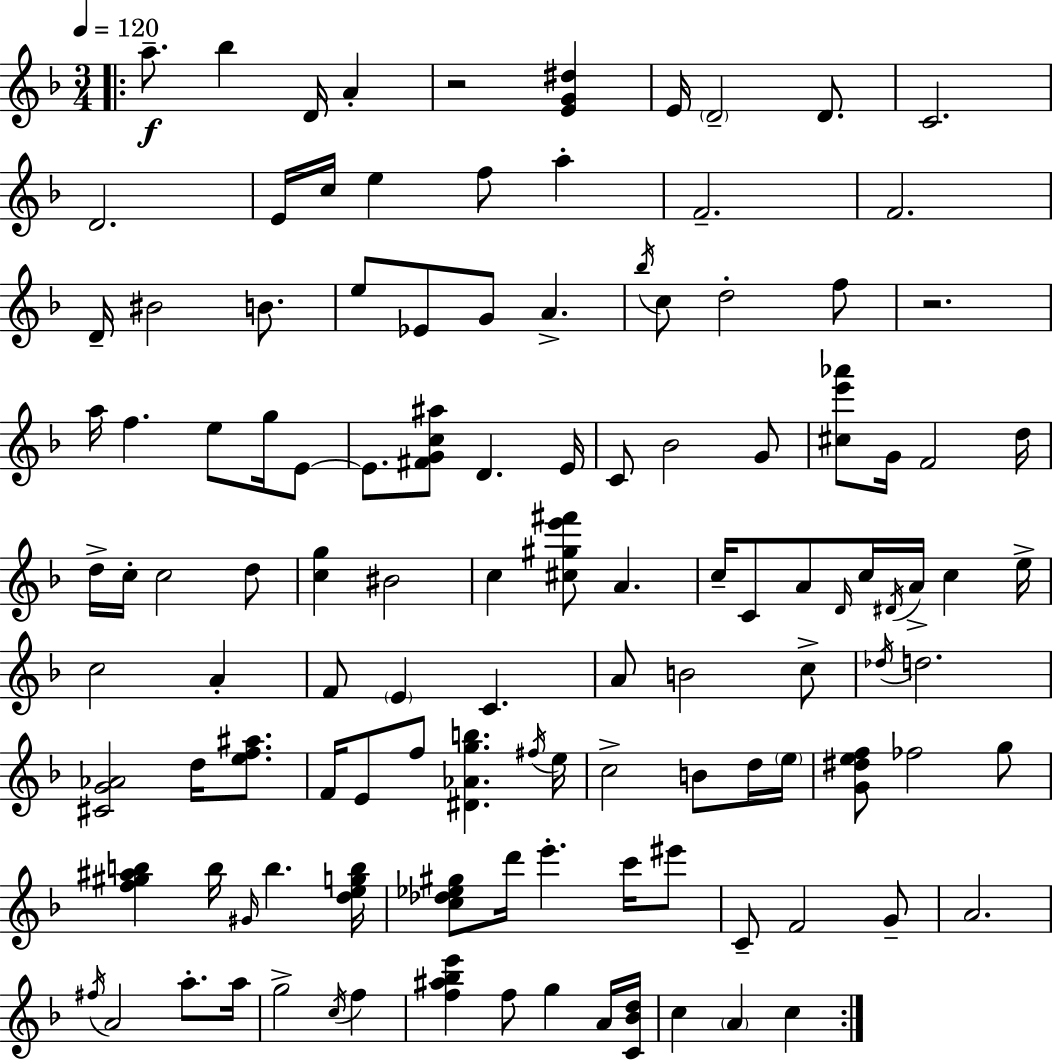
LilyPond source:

{
  \clef treble
  \numericTimeSignature
  \time 3/4
  \key f \major
  \tempo 4 = 120
  \repeat volta 2 { \bar ".|:" a''8.--\f bes''4 d'16 a'4-. | r2 <e' g' dis''>4 | e'16 \parenthesize d'2-- d'8. | c'2. | \break d'2. | e'16 c''16 e''4 f''8 a''4-. | f'2.-- | f'2. | \break d'16-- bis'2 b'8. | e''8 ees'8 g'8 a'4.-> | \acciaccatura { bes''16 } c''8 d''2-. f''8 | r2. | \break a''16 f''4. e''8 g''16 e'8~ | e'8. <fis' g' c'' ais''>8 d'4. e'16 | c'8 bes'2 g'8 | <cis'' e''' aes'''>8 g'16 f'2 d''16 | \break d''16-> c''16-. c''2 d''8 | <c'' g''>4 bis'2 | c''4 <cis'' gis'' e''' fis'''>8 a'4. | c''16-- c'8 a'8 \grace { d'16 } c''16 \acciaccatura { dis'16 } a'16-> c''4 e''16-> | \break c''2 a'4-. | f'8 \parenthesize e'4 c'4. | a'8 b'2 c''8-> | \acciaccatura { des''16 } d''2. | \break <cis' g' aes'>2 d''16 <e'' f'' ais''>8. | f'16 e'8 f''8 <dis' aes' g'' b''>4. \acciaccatura { fis''16 } e''16 | c''2-> b'8 d''16 \parenthesize e''16 | <g' dis'' e'' f''>8 fes''2 g''8 | \break <f'' gis'' ais'' b''>4 b''16 \grace { gis'16 } b''4. <d'' e'' g'' b''>16 | <c'' des'' ees'' gis''>8 d'''16 e'''4.-. c'''16 eis'''8 | c'8-- f'2 g'8-- | a'2. | \break \acciaccatura { fis''16 } a'2 a''8.-. a''16 | g''2-> \acciaccatura { c''16 } f''4 | <f'' ais'' bes'' e'''>4 f''8 g''4 a'16 <c' bes' d''>16 | c''4 \parenthesize a'4 c''4 | \break }
}